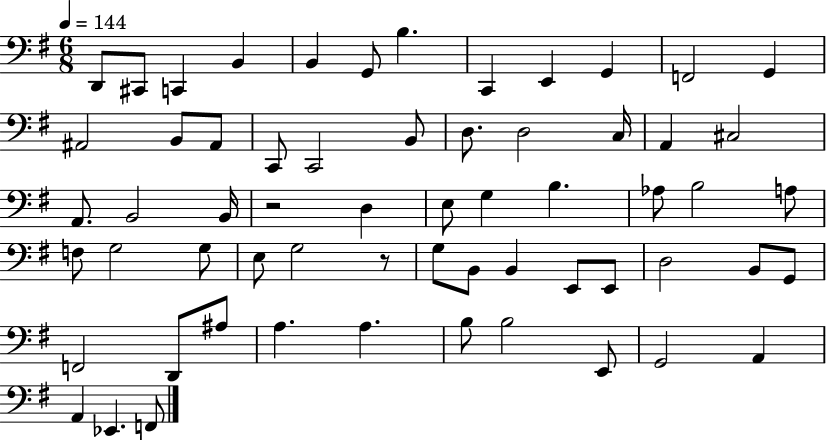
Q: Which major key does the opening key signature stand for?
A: G major